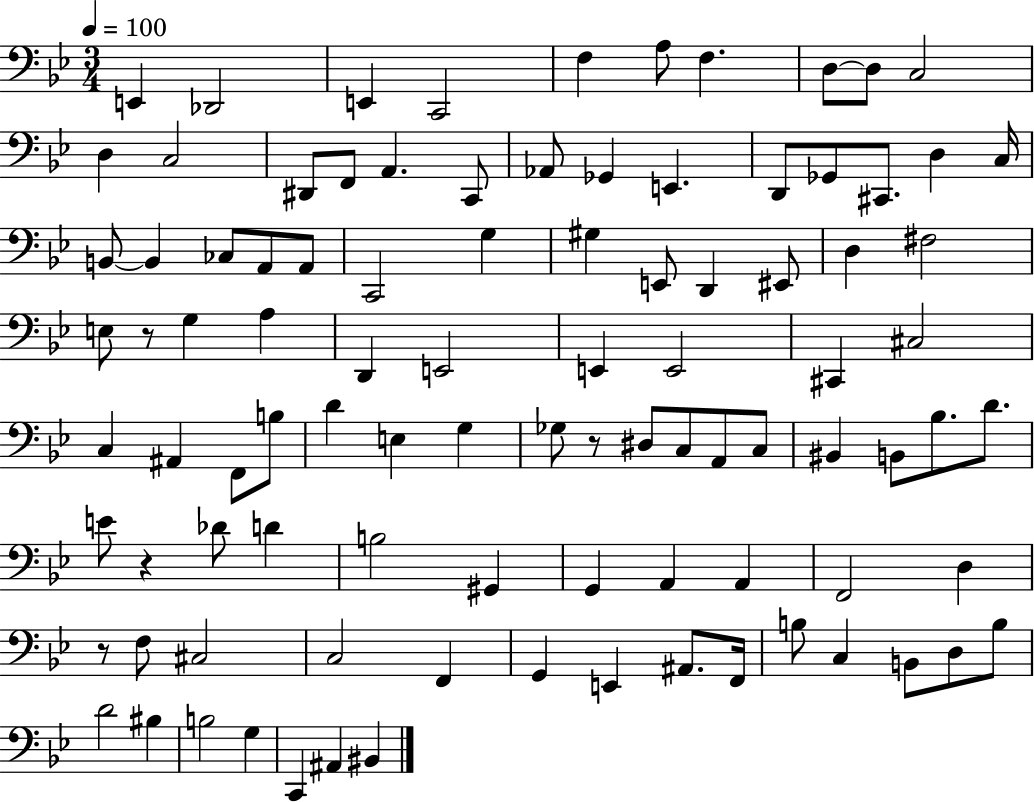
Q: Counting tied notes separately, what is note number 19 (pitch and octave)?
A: E2